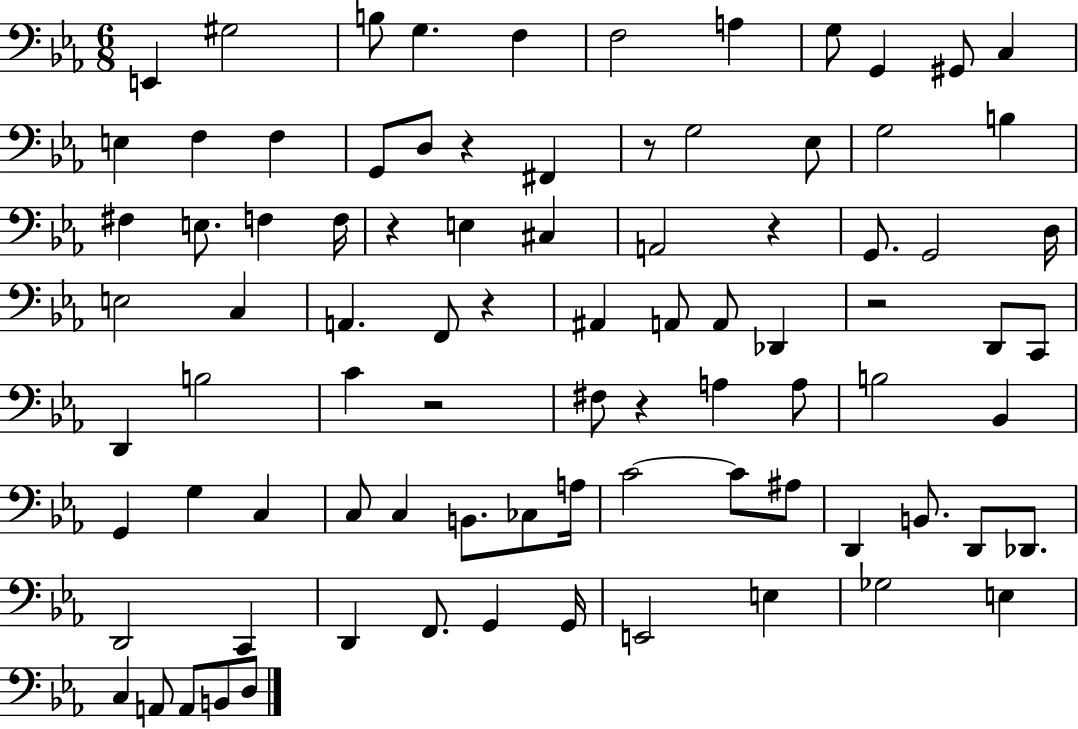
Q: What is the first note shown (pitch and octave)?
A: E2